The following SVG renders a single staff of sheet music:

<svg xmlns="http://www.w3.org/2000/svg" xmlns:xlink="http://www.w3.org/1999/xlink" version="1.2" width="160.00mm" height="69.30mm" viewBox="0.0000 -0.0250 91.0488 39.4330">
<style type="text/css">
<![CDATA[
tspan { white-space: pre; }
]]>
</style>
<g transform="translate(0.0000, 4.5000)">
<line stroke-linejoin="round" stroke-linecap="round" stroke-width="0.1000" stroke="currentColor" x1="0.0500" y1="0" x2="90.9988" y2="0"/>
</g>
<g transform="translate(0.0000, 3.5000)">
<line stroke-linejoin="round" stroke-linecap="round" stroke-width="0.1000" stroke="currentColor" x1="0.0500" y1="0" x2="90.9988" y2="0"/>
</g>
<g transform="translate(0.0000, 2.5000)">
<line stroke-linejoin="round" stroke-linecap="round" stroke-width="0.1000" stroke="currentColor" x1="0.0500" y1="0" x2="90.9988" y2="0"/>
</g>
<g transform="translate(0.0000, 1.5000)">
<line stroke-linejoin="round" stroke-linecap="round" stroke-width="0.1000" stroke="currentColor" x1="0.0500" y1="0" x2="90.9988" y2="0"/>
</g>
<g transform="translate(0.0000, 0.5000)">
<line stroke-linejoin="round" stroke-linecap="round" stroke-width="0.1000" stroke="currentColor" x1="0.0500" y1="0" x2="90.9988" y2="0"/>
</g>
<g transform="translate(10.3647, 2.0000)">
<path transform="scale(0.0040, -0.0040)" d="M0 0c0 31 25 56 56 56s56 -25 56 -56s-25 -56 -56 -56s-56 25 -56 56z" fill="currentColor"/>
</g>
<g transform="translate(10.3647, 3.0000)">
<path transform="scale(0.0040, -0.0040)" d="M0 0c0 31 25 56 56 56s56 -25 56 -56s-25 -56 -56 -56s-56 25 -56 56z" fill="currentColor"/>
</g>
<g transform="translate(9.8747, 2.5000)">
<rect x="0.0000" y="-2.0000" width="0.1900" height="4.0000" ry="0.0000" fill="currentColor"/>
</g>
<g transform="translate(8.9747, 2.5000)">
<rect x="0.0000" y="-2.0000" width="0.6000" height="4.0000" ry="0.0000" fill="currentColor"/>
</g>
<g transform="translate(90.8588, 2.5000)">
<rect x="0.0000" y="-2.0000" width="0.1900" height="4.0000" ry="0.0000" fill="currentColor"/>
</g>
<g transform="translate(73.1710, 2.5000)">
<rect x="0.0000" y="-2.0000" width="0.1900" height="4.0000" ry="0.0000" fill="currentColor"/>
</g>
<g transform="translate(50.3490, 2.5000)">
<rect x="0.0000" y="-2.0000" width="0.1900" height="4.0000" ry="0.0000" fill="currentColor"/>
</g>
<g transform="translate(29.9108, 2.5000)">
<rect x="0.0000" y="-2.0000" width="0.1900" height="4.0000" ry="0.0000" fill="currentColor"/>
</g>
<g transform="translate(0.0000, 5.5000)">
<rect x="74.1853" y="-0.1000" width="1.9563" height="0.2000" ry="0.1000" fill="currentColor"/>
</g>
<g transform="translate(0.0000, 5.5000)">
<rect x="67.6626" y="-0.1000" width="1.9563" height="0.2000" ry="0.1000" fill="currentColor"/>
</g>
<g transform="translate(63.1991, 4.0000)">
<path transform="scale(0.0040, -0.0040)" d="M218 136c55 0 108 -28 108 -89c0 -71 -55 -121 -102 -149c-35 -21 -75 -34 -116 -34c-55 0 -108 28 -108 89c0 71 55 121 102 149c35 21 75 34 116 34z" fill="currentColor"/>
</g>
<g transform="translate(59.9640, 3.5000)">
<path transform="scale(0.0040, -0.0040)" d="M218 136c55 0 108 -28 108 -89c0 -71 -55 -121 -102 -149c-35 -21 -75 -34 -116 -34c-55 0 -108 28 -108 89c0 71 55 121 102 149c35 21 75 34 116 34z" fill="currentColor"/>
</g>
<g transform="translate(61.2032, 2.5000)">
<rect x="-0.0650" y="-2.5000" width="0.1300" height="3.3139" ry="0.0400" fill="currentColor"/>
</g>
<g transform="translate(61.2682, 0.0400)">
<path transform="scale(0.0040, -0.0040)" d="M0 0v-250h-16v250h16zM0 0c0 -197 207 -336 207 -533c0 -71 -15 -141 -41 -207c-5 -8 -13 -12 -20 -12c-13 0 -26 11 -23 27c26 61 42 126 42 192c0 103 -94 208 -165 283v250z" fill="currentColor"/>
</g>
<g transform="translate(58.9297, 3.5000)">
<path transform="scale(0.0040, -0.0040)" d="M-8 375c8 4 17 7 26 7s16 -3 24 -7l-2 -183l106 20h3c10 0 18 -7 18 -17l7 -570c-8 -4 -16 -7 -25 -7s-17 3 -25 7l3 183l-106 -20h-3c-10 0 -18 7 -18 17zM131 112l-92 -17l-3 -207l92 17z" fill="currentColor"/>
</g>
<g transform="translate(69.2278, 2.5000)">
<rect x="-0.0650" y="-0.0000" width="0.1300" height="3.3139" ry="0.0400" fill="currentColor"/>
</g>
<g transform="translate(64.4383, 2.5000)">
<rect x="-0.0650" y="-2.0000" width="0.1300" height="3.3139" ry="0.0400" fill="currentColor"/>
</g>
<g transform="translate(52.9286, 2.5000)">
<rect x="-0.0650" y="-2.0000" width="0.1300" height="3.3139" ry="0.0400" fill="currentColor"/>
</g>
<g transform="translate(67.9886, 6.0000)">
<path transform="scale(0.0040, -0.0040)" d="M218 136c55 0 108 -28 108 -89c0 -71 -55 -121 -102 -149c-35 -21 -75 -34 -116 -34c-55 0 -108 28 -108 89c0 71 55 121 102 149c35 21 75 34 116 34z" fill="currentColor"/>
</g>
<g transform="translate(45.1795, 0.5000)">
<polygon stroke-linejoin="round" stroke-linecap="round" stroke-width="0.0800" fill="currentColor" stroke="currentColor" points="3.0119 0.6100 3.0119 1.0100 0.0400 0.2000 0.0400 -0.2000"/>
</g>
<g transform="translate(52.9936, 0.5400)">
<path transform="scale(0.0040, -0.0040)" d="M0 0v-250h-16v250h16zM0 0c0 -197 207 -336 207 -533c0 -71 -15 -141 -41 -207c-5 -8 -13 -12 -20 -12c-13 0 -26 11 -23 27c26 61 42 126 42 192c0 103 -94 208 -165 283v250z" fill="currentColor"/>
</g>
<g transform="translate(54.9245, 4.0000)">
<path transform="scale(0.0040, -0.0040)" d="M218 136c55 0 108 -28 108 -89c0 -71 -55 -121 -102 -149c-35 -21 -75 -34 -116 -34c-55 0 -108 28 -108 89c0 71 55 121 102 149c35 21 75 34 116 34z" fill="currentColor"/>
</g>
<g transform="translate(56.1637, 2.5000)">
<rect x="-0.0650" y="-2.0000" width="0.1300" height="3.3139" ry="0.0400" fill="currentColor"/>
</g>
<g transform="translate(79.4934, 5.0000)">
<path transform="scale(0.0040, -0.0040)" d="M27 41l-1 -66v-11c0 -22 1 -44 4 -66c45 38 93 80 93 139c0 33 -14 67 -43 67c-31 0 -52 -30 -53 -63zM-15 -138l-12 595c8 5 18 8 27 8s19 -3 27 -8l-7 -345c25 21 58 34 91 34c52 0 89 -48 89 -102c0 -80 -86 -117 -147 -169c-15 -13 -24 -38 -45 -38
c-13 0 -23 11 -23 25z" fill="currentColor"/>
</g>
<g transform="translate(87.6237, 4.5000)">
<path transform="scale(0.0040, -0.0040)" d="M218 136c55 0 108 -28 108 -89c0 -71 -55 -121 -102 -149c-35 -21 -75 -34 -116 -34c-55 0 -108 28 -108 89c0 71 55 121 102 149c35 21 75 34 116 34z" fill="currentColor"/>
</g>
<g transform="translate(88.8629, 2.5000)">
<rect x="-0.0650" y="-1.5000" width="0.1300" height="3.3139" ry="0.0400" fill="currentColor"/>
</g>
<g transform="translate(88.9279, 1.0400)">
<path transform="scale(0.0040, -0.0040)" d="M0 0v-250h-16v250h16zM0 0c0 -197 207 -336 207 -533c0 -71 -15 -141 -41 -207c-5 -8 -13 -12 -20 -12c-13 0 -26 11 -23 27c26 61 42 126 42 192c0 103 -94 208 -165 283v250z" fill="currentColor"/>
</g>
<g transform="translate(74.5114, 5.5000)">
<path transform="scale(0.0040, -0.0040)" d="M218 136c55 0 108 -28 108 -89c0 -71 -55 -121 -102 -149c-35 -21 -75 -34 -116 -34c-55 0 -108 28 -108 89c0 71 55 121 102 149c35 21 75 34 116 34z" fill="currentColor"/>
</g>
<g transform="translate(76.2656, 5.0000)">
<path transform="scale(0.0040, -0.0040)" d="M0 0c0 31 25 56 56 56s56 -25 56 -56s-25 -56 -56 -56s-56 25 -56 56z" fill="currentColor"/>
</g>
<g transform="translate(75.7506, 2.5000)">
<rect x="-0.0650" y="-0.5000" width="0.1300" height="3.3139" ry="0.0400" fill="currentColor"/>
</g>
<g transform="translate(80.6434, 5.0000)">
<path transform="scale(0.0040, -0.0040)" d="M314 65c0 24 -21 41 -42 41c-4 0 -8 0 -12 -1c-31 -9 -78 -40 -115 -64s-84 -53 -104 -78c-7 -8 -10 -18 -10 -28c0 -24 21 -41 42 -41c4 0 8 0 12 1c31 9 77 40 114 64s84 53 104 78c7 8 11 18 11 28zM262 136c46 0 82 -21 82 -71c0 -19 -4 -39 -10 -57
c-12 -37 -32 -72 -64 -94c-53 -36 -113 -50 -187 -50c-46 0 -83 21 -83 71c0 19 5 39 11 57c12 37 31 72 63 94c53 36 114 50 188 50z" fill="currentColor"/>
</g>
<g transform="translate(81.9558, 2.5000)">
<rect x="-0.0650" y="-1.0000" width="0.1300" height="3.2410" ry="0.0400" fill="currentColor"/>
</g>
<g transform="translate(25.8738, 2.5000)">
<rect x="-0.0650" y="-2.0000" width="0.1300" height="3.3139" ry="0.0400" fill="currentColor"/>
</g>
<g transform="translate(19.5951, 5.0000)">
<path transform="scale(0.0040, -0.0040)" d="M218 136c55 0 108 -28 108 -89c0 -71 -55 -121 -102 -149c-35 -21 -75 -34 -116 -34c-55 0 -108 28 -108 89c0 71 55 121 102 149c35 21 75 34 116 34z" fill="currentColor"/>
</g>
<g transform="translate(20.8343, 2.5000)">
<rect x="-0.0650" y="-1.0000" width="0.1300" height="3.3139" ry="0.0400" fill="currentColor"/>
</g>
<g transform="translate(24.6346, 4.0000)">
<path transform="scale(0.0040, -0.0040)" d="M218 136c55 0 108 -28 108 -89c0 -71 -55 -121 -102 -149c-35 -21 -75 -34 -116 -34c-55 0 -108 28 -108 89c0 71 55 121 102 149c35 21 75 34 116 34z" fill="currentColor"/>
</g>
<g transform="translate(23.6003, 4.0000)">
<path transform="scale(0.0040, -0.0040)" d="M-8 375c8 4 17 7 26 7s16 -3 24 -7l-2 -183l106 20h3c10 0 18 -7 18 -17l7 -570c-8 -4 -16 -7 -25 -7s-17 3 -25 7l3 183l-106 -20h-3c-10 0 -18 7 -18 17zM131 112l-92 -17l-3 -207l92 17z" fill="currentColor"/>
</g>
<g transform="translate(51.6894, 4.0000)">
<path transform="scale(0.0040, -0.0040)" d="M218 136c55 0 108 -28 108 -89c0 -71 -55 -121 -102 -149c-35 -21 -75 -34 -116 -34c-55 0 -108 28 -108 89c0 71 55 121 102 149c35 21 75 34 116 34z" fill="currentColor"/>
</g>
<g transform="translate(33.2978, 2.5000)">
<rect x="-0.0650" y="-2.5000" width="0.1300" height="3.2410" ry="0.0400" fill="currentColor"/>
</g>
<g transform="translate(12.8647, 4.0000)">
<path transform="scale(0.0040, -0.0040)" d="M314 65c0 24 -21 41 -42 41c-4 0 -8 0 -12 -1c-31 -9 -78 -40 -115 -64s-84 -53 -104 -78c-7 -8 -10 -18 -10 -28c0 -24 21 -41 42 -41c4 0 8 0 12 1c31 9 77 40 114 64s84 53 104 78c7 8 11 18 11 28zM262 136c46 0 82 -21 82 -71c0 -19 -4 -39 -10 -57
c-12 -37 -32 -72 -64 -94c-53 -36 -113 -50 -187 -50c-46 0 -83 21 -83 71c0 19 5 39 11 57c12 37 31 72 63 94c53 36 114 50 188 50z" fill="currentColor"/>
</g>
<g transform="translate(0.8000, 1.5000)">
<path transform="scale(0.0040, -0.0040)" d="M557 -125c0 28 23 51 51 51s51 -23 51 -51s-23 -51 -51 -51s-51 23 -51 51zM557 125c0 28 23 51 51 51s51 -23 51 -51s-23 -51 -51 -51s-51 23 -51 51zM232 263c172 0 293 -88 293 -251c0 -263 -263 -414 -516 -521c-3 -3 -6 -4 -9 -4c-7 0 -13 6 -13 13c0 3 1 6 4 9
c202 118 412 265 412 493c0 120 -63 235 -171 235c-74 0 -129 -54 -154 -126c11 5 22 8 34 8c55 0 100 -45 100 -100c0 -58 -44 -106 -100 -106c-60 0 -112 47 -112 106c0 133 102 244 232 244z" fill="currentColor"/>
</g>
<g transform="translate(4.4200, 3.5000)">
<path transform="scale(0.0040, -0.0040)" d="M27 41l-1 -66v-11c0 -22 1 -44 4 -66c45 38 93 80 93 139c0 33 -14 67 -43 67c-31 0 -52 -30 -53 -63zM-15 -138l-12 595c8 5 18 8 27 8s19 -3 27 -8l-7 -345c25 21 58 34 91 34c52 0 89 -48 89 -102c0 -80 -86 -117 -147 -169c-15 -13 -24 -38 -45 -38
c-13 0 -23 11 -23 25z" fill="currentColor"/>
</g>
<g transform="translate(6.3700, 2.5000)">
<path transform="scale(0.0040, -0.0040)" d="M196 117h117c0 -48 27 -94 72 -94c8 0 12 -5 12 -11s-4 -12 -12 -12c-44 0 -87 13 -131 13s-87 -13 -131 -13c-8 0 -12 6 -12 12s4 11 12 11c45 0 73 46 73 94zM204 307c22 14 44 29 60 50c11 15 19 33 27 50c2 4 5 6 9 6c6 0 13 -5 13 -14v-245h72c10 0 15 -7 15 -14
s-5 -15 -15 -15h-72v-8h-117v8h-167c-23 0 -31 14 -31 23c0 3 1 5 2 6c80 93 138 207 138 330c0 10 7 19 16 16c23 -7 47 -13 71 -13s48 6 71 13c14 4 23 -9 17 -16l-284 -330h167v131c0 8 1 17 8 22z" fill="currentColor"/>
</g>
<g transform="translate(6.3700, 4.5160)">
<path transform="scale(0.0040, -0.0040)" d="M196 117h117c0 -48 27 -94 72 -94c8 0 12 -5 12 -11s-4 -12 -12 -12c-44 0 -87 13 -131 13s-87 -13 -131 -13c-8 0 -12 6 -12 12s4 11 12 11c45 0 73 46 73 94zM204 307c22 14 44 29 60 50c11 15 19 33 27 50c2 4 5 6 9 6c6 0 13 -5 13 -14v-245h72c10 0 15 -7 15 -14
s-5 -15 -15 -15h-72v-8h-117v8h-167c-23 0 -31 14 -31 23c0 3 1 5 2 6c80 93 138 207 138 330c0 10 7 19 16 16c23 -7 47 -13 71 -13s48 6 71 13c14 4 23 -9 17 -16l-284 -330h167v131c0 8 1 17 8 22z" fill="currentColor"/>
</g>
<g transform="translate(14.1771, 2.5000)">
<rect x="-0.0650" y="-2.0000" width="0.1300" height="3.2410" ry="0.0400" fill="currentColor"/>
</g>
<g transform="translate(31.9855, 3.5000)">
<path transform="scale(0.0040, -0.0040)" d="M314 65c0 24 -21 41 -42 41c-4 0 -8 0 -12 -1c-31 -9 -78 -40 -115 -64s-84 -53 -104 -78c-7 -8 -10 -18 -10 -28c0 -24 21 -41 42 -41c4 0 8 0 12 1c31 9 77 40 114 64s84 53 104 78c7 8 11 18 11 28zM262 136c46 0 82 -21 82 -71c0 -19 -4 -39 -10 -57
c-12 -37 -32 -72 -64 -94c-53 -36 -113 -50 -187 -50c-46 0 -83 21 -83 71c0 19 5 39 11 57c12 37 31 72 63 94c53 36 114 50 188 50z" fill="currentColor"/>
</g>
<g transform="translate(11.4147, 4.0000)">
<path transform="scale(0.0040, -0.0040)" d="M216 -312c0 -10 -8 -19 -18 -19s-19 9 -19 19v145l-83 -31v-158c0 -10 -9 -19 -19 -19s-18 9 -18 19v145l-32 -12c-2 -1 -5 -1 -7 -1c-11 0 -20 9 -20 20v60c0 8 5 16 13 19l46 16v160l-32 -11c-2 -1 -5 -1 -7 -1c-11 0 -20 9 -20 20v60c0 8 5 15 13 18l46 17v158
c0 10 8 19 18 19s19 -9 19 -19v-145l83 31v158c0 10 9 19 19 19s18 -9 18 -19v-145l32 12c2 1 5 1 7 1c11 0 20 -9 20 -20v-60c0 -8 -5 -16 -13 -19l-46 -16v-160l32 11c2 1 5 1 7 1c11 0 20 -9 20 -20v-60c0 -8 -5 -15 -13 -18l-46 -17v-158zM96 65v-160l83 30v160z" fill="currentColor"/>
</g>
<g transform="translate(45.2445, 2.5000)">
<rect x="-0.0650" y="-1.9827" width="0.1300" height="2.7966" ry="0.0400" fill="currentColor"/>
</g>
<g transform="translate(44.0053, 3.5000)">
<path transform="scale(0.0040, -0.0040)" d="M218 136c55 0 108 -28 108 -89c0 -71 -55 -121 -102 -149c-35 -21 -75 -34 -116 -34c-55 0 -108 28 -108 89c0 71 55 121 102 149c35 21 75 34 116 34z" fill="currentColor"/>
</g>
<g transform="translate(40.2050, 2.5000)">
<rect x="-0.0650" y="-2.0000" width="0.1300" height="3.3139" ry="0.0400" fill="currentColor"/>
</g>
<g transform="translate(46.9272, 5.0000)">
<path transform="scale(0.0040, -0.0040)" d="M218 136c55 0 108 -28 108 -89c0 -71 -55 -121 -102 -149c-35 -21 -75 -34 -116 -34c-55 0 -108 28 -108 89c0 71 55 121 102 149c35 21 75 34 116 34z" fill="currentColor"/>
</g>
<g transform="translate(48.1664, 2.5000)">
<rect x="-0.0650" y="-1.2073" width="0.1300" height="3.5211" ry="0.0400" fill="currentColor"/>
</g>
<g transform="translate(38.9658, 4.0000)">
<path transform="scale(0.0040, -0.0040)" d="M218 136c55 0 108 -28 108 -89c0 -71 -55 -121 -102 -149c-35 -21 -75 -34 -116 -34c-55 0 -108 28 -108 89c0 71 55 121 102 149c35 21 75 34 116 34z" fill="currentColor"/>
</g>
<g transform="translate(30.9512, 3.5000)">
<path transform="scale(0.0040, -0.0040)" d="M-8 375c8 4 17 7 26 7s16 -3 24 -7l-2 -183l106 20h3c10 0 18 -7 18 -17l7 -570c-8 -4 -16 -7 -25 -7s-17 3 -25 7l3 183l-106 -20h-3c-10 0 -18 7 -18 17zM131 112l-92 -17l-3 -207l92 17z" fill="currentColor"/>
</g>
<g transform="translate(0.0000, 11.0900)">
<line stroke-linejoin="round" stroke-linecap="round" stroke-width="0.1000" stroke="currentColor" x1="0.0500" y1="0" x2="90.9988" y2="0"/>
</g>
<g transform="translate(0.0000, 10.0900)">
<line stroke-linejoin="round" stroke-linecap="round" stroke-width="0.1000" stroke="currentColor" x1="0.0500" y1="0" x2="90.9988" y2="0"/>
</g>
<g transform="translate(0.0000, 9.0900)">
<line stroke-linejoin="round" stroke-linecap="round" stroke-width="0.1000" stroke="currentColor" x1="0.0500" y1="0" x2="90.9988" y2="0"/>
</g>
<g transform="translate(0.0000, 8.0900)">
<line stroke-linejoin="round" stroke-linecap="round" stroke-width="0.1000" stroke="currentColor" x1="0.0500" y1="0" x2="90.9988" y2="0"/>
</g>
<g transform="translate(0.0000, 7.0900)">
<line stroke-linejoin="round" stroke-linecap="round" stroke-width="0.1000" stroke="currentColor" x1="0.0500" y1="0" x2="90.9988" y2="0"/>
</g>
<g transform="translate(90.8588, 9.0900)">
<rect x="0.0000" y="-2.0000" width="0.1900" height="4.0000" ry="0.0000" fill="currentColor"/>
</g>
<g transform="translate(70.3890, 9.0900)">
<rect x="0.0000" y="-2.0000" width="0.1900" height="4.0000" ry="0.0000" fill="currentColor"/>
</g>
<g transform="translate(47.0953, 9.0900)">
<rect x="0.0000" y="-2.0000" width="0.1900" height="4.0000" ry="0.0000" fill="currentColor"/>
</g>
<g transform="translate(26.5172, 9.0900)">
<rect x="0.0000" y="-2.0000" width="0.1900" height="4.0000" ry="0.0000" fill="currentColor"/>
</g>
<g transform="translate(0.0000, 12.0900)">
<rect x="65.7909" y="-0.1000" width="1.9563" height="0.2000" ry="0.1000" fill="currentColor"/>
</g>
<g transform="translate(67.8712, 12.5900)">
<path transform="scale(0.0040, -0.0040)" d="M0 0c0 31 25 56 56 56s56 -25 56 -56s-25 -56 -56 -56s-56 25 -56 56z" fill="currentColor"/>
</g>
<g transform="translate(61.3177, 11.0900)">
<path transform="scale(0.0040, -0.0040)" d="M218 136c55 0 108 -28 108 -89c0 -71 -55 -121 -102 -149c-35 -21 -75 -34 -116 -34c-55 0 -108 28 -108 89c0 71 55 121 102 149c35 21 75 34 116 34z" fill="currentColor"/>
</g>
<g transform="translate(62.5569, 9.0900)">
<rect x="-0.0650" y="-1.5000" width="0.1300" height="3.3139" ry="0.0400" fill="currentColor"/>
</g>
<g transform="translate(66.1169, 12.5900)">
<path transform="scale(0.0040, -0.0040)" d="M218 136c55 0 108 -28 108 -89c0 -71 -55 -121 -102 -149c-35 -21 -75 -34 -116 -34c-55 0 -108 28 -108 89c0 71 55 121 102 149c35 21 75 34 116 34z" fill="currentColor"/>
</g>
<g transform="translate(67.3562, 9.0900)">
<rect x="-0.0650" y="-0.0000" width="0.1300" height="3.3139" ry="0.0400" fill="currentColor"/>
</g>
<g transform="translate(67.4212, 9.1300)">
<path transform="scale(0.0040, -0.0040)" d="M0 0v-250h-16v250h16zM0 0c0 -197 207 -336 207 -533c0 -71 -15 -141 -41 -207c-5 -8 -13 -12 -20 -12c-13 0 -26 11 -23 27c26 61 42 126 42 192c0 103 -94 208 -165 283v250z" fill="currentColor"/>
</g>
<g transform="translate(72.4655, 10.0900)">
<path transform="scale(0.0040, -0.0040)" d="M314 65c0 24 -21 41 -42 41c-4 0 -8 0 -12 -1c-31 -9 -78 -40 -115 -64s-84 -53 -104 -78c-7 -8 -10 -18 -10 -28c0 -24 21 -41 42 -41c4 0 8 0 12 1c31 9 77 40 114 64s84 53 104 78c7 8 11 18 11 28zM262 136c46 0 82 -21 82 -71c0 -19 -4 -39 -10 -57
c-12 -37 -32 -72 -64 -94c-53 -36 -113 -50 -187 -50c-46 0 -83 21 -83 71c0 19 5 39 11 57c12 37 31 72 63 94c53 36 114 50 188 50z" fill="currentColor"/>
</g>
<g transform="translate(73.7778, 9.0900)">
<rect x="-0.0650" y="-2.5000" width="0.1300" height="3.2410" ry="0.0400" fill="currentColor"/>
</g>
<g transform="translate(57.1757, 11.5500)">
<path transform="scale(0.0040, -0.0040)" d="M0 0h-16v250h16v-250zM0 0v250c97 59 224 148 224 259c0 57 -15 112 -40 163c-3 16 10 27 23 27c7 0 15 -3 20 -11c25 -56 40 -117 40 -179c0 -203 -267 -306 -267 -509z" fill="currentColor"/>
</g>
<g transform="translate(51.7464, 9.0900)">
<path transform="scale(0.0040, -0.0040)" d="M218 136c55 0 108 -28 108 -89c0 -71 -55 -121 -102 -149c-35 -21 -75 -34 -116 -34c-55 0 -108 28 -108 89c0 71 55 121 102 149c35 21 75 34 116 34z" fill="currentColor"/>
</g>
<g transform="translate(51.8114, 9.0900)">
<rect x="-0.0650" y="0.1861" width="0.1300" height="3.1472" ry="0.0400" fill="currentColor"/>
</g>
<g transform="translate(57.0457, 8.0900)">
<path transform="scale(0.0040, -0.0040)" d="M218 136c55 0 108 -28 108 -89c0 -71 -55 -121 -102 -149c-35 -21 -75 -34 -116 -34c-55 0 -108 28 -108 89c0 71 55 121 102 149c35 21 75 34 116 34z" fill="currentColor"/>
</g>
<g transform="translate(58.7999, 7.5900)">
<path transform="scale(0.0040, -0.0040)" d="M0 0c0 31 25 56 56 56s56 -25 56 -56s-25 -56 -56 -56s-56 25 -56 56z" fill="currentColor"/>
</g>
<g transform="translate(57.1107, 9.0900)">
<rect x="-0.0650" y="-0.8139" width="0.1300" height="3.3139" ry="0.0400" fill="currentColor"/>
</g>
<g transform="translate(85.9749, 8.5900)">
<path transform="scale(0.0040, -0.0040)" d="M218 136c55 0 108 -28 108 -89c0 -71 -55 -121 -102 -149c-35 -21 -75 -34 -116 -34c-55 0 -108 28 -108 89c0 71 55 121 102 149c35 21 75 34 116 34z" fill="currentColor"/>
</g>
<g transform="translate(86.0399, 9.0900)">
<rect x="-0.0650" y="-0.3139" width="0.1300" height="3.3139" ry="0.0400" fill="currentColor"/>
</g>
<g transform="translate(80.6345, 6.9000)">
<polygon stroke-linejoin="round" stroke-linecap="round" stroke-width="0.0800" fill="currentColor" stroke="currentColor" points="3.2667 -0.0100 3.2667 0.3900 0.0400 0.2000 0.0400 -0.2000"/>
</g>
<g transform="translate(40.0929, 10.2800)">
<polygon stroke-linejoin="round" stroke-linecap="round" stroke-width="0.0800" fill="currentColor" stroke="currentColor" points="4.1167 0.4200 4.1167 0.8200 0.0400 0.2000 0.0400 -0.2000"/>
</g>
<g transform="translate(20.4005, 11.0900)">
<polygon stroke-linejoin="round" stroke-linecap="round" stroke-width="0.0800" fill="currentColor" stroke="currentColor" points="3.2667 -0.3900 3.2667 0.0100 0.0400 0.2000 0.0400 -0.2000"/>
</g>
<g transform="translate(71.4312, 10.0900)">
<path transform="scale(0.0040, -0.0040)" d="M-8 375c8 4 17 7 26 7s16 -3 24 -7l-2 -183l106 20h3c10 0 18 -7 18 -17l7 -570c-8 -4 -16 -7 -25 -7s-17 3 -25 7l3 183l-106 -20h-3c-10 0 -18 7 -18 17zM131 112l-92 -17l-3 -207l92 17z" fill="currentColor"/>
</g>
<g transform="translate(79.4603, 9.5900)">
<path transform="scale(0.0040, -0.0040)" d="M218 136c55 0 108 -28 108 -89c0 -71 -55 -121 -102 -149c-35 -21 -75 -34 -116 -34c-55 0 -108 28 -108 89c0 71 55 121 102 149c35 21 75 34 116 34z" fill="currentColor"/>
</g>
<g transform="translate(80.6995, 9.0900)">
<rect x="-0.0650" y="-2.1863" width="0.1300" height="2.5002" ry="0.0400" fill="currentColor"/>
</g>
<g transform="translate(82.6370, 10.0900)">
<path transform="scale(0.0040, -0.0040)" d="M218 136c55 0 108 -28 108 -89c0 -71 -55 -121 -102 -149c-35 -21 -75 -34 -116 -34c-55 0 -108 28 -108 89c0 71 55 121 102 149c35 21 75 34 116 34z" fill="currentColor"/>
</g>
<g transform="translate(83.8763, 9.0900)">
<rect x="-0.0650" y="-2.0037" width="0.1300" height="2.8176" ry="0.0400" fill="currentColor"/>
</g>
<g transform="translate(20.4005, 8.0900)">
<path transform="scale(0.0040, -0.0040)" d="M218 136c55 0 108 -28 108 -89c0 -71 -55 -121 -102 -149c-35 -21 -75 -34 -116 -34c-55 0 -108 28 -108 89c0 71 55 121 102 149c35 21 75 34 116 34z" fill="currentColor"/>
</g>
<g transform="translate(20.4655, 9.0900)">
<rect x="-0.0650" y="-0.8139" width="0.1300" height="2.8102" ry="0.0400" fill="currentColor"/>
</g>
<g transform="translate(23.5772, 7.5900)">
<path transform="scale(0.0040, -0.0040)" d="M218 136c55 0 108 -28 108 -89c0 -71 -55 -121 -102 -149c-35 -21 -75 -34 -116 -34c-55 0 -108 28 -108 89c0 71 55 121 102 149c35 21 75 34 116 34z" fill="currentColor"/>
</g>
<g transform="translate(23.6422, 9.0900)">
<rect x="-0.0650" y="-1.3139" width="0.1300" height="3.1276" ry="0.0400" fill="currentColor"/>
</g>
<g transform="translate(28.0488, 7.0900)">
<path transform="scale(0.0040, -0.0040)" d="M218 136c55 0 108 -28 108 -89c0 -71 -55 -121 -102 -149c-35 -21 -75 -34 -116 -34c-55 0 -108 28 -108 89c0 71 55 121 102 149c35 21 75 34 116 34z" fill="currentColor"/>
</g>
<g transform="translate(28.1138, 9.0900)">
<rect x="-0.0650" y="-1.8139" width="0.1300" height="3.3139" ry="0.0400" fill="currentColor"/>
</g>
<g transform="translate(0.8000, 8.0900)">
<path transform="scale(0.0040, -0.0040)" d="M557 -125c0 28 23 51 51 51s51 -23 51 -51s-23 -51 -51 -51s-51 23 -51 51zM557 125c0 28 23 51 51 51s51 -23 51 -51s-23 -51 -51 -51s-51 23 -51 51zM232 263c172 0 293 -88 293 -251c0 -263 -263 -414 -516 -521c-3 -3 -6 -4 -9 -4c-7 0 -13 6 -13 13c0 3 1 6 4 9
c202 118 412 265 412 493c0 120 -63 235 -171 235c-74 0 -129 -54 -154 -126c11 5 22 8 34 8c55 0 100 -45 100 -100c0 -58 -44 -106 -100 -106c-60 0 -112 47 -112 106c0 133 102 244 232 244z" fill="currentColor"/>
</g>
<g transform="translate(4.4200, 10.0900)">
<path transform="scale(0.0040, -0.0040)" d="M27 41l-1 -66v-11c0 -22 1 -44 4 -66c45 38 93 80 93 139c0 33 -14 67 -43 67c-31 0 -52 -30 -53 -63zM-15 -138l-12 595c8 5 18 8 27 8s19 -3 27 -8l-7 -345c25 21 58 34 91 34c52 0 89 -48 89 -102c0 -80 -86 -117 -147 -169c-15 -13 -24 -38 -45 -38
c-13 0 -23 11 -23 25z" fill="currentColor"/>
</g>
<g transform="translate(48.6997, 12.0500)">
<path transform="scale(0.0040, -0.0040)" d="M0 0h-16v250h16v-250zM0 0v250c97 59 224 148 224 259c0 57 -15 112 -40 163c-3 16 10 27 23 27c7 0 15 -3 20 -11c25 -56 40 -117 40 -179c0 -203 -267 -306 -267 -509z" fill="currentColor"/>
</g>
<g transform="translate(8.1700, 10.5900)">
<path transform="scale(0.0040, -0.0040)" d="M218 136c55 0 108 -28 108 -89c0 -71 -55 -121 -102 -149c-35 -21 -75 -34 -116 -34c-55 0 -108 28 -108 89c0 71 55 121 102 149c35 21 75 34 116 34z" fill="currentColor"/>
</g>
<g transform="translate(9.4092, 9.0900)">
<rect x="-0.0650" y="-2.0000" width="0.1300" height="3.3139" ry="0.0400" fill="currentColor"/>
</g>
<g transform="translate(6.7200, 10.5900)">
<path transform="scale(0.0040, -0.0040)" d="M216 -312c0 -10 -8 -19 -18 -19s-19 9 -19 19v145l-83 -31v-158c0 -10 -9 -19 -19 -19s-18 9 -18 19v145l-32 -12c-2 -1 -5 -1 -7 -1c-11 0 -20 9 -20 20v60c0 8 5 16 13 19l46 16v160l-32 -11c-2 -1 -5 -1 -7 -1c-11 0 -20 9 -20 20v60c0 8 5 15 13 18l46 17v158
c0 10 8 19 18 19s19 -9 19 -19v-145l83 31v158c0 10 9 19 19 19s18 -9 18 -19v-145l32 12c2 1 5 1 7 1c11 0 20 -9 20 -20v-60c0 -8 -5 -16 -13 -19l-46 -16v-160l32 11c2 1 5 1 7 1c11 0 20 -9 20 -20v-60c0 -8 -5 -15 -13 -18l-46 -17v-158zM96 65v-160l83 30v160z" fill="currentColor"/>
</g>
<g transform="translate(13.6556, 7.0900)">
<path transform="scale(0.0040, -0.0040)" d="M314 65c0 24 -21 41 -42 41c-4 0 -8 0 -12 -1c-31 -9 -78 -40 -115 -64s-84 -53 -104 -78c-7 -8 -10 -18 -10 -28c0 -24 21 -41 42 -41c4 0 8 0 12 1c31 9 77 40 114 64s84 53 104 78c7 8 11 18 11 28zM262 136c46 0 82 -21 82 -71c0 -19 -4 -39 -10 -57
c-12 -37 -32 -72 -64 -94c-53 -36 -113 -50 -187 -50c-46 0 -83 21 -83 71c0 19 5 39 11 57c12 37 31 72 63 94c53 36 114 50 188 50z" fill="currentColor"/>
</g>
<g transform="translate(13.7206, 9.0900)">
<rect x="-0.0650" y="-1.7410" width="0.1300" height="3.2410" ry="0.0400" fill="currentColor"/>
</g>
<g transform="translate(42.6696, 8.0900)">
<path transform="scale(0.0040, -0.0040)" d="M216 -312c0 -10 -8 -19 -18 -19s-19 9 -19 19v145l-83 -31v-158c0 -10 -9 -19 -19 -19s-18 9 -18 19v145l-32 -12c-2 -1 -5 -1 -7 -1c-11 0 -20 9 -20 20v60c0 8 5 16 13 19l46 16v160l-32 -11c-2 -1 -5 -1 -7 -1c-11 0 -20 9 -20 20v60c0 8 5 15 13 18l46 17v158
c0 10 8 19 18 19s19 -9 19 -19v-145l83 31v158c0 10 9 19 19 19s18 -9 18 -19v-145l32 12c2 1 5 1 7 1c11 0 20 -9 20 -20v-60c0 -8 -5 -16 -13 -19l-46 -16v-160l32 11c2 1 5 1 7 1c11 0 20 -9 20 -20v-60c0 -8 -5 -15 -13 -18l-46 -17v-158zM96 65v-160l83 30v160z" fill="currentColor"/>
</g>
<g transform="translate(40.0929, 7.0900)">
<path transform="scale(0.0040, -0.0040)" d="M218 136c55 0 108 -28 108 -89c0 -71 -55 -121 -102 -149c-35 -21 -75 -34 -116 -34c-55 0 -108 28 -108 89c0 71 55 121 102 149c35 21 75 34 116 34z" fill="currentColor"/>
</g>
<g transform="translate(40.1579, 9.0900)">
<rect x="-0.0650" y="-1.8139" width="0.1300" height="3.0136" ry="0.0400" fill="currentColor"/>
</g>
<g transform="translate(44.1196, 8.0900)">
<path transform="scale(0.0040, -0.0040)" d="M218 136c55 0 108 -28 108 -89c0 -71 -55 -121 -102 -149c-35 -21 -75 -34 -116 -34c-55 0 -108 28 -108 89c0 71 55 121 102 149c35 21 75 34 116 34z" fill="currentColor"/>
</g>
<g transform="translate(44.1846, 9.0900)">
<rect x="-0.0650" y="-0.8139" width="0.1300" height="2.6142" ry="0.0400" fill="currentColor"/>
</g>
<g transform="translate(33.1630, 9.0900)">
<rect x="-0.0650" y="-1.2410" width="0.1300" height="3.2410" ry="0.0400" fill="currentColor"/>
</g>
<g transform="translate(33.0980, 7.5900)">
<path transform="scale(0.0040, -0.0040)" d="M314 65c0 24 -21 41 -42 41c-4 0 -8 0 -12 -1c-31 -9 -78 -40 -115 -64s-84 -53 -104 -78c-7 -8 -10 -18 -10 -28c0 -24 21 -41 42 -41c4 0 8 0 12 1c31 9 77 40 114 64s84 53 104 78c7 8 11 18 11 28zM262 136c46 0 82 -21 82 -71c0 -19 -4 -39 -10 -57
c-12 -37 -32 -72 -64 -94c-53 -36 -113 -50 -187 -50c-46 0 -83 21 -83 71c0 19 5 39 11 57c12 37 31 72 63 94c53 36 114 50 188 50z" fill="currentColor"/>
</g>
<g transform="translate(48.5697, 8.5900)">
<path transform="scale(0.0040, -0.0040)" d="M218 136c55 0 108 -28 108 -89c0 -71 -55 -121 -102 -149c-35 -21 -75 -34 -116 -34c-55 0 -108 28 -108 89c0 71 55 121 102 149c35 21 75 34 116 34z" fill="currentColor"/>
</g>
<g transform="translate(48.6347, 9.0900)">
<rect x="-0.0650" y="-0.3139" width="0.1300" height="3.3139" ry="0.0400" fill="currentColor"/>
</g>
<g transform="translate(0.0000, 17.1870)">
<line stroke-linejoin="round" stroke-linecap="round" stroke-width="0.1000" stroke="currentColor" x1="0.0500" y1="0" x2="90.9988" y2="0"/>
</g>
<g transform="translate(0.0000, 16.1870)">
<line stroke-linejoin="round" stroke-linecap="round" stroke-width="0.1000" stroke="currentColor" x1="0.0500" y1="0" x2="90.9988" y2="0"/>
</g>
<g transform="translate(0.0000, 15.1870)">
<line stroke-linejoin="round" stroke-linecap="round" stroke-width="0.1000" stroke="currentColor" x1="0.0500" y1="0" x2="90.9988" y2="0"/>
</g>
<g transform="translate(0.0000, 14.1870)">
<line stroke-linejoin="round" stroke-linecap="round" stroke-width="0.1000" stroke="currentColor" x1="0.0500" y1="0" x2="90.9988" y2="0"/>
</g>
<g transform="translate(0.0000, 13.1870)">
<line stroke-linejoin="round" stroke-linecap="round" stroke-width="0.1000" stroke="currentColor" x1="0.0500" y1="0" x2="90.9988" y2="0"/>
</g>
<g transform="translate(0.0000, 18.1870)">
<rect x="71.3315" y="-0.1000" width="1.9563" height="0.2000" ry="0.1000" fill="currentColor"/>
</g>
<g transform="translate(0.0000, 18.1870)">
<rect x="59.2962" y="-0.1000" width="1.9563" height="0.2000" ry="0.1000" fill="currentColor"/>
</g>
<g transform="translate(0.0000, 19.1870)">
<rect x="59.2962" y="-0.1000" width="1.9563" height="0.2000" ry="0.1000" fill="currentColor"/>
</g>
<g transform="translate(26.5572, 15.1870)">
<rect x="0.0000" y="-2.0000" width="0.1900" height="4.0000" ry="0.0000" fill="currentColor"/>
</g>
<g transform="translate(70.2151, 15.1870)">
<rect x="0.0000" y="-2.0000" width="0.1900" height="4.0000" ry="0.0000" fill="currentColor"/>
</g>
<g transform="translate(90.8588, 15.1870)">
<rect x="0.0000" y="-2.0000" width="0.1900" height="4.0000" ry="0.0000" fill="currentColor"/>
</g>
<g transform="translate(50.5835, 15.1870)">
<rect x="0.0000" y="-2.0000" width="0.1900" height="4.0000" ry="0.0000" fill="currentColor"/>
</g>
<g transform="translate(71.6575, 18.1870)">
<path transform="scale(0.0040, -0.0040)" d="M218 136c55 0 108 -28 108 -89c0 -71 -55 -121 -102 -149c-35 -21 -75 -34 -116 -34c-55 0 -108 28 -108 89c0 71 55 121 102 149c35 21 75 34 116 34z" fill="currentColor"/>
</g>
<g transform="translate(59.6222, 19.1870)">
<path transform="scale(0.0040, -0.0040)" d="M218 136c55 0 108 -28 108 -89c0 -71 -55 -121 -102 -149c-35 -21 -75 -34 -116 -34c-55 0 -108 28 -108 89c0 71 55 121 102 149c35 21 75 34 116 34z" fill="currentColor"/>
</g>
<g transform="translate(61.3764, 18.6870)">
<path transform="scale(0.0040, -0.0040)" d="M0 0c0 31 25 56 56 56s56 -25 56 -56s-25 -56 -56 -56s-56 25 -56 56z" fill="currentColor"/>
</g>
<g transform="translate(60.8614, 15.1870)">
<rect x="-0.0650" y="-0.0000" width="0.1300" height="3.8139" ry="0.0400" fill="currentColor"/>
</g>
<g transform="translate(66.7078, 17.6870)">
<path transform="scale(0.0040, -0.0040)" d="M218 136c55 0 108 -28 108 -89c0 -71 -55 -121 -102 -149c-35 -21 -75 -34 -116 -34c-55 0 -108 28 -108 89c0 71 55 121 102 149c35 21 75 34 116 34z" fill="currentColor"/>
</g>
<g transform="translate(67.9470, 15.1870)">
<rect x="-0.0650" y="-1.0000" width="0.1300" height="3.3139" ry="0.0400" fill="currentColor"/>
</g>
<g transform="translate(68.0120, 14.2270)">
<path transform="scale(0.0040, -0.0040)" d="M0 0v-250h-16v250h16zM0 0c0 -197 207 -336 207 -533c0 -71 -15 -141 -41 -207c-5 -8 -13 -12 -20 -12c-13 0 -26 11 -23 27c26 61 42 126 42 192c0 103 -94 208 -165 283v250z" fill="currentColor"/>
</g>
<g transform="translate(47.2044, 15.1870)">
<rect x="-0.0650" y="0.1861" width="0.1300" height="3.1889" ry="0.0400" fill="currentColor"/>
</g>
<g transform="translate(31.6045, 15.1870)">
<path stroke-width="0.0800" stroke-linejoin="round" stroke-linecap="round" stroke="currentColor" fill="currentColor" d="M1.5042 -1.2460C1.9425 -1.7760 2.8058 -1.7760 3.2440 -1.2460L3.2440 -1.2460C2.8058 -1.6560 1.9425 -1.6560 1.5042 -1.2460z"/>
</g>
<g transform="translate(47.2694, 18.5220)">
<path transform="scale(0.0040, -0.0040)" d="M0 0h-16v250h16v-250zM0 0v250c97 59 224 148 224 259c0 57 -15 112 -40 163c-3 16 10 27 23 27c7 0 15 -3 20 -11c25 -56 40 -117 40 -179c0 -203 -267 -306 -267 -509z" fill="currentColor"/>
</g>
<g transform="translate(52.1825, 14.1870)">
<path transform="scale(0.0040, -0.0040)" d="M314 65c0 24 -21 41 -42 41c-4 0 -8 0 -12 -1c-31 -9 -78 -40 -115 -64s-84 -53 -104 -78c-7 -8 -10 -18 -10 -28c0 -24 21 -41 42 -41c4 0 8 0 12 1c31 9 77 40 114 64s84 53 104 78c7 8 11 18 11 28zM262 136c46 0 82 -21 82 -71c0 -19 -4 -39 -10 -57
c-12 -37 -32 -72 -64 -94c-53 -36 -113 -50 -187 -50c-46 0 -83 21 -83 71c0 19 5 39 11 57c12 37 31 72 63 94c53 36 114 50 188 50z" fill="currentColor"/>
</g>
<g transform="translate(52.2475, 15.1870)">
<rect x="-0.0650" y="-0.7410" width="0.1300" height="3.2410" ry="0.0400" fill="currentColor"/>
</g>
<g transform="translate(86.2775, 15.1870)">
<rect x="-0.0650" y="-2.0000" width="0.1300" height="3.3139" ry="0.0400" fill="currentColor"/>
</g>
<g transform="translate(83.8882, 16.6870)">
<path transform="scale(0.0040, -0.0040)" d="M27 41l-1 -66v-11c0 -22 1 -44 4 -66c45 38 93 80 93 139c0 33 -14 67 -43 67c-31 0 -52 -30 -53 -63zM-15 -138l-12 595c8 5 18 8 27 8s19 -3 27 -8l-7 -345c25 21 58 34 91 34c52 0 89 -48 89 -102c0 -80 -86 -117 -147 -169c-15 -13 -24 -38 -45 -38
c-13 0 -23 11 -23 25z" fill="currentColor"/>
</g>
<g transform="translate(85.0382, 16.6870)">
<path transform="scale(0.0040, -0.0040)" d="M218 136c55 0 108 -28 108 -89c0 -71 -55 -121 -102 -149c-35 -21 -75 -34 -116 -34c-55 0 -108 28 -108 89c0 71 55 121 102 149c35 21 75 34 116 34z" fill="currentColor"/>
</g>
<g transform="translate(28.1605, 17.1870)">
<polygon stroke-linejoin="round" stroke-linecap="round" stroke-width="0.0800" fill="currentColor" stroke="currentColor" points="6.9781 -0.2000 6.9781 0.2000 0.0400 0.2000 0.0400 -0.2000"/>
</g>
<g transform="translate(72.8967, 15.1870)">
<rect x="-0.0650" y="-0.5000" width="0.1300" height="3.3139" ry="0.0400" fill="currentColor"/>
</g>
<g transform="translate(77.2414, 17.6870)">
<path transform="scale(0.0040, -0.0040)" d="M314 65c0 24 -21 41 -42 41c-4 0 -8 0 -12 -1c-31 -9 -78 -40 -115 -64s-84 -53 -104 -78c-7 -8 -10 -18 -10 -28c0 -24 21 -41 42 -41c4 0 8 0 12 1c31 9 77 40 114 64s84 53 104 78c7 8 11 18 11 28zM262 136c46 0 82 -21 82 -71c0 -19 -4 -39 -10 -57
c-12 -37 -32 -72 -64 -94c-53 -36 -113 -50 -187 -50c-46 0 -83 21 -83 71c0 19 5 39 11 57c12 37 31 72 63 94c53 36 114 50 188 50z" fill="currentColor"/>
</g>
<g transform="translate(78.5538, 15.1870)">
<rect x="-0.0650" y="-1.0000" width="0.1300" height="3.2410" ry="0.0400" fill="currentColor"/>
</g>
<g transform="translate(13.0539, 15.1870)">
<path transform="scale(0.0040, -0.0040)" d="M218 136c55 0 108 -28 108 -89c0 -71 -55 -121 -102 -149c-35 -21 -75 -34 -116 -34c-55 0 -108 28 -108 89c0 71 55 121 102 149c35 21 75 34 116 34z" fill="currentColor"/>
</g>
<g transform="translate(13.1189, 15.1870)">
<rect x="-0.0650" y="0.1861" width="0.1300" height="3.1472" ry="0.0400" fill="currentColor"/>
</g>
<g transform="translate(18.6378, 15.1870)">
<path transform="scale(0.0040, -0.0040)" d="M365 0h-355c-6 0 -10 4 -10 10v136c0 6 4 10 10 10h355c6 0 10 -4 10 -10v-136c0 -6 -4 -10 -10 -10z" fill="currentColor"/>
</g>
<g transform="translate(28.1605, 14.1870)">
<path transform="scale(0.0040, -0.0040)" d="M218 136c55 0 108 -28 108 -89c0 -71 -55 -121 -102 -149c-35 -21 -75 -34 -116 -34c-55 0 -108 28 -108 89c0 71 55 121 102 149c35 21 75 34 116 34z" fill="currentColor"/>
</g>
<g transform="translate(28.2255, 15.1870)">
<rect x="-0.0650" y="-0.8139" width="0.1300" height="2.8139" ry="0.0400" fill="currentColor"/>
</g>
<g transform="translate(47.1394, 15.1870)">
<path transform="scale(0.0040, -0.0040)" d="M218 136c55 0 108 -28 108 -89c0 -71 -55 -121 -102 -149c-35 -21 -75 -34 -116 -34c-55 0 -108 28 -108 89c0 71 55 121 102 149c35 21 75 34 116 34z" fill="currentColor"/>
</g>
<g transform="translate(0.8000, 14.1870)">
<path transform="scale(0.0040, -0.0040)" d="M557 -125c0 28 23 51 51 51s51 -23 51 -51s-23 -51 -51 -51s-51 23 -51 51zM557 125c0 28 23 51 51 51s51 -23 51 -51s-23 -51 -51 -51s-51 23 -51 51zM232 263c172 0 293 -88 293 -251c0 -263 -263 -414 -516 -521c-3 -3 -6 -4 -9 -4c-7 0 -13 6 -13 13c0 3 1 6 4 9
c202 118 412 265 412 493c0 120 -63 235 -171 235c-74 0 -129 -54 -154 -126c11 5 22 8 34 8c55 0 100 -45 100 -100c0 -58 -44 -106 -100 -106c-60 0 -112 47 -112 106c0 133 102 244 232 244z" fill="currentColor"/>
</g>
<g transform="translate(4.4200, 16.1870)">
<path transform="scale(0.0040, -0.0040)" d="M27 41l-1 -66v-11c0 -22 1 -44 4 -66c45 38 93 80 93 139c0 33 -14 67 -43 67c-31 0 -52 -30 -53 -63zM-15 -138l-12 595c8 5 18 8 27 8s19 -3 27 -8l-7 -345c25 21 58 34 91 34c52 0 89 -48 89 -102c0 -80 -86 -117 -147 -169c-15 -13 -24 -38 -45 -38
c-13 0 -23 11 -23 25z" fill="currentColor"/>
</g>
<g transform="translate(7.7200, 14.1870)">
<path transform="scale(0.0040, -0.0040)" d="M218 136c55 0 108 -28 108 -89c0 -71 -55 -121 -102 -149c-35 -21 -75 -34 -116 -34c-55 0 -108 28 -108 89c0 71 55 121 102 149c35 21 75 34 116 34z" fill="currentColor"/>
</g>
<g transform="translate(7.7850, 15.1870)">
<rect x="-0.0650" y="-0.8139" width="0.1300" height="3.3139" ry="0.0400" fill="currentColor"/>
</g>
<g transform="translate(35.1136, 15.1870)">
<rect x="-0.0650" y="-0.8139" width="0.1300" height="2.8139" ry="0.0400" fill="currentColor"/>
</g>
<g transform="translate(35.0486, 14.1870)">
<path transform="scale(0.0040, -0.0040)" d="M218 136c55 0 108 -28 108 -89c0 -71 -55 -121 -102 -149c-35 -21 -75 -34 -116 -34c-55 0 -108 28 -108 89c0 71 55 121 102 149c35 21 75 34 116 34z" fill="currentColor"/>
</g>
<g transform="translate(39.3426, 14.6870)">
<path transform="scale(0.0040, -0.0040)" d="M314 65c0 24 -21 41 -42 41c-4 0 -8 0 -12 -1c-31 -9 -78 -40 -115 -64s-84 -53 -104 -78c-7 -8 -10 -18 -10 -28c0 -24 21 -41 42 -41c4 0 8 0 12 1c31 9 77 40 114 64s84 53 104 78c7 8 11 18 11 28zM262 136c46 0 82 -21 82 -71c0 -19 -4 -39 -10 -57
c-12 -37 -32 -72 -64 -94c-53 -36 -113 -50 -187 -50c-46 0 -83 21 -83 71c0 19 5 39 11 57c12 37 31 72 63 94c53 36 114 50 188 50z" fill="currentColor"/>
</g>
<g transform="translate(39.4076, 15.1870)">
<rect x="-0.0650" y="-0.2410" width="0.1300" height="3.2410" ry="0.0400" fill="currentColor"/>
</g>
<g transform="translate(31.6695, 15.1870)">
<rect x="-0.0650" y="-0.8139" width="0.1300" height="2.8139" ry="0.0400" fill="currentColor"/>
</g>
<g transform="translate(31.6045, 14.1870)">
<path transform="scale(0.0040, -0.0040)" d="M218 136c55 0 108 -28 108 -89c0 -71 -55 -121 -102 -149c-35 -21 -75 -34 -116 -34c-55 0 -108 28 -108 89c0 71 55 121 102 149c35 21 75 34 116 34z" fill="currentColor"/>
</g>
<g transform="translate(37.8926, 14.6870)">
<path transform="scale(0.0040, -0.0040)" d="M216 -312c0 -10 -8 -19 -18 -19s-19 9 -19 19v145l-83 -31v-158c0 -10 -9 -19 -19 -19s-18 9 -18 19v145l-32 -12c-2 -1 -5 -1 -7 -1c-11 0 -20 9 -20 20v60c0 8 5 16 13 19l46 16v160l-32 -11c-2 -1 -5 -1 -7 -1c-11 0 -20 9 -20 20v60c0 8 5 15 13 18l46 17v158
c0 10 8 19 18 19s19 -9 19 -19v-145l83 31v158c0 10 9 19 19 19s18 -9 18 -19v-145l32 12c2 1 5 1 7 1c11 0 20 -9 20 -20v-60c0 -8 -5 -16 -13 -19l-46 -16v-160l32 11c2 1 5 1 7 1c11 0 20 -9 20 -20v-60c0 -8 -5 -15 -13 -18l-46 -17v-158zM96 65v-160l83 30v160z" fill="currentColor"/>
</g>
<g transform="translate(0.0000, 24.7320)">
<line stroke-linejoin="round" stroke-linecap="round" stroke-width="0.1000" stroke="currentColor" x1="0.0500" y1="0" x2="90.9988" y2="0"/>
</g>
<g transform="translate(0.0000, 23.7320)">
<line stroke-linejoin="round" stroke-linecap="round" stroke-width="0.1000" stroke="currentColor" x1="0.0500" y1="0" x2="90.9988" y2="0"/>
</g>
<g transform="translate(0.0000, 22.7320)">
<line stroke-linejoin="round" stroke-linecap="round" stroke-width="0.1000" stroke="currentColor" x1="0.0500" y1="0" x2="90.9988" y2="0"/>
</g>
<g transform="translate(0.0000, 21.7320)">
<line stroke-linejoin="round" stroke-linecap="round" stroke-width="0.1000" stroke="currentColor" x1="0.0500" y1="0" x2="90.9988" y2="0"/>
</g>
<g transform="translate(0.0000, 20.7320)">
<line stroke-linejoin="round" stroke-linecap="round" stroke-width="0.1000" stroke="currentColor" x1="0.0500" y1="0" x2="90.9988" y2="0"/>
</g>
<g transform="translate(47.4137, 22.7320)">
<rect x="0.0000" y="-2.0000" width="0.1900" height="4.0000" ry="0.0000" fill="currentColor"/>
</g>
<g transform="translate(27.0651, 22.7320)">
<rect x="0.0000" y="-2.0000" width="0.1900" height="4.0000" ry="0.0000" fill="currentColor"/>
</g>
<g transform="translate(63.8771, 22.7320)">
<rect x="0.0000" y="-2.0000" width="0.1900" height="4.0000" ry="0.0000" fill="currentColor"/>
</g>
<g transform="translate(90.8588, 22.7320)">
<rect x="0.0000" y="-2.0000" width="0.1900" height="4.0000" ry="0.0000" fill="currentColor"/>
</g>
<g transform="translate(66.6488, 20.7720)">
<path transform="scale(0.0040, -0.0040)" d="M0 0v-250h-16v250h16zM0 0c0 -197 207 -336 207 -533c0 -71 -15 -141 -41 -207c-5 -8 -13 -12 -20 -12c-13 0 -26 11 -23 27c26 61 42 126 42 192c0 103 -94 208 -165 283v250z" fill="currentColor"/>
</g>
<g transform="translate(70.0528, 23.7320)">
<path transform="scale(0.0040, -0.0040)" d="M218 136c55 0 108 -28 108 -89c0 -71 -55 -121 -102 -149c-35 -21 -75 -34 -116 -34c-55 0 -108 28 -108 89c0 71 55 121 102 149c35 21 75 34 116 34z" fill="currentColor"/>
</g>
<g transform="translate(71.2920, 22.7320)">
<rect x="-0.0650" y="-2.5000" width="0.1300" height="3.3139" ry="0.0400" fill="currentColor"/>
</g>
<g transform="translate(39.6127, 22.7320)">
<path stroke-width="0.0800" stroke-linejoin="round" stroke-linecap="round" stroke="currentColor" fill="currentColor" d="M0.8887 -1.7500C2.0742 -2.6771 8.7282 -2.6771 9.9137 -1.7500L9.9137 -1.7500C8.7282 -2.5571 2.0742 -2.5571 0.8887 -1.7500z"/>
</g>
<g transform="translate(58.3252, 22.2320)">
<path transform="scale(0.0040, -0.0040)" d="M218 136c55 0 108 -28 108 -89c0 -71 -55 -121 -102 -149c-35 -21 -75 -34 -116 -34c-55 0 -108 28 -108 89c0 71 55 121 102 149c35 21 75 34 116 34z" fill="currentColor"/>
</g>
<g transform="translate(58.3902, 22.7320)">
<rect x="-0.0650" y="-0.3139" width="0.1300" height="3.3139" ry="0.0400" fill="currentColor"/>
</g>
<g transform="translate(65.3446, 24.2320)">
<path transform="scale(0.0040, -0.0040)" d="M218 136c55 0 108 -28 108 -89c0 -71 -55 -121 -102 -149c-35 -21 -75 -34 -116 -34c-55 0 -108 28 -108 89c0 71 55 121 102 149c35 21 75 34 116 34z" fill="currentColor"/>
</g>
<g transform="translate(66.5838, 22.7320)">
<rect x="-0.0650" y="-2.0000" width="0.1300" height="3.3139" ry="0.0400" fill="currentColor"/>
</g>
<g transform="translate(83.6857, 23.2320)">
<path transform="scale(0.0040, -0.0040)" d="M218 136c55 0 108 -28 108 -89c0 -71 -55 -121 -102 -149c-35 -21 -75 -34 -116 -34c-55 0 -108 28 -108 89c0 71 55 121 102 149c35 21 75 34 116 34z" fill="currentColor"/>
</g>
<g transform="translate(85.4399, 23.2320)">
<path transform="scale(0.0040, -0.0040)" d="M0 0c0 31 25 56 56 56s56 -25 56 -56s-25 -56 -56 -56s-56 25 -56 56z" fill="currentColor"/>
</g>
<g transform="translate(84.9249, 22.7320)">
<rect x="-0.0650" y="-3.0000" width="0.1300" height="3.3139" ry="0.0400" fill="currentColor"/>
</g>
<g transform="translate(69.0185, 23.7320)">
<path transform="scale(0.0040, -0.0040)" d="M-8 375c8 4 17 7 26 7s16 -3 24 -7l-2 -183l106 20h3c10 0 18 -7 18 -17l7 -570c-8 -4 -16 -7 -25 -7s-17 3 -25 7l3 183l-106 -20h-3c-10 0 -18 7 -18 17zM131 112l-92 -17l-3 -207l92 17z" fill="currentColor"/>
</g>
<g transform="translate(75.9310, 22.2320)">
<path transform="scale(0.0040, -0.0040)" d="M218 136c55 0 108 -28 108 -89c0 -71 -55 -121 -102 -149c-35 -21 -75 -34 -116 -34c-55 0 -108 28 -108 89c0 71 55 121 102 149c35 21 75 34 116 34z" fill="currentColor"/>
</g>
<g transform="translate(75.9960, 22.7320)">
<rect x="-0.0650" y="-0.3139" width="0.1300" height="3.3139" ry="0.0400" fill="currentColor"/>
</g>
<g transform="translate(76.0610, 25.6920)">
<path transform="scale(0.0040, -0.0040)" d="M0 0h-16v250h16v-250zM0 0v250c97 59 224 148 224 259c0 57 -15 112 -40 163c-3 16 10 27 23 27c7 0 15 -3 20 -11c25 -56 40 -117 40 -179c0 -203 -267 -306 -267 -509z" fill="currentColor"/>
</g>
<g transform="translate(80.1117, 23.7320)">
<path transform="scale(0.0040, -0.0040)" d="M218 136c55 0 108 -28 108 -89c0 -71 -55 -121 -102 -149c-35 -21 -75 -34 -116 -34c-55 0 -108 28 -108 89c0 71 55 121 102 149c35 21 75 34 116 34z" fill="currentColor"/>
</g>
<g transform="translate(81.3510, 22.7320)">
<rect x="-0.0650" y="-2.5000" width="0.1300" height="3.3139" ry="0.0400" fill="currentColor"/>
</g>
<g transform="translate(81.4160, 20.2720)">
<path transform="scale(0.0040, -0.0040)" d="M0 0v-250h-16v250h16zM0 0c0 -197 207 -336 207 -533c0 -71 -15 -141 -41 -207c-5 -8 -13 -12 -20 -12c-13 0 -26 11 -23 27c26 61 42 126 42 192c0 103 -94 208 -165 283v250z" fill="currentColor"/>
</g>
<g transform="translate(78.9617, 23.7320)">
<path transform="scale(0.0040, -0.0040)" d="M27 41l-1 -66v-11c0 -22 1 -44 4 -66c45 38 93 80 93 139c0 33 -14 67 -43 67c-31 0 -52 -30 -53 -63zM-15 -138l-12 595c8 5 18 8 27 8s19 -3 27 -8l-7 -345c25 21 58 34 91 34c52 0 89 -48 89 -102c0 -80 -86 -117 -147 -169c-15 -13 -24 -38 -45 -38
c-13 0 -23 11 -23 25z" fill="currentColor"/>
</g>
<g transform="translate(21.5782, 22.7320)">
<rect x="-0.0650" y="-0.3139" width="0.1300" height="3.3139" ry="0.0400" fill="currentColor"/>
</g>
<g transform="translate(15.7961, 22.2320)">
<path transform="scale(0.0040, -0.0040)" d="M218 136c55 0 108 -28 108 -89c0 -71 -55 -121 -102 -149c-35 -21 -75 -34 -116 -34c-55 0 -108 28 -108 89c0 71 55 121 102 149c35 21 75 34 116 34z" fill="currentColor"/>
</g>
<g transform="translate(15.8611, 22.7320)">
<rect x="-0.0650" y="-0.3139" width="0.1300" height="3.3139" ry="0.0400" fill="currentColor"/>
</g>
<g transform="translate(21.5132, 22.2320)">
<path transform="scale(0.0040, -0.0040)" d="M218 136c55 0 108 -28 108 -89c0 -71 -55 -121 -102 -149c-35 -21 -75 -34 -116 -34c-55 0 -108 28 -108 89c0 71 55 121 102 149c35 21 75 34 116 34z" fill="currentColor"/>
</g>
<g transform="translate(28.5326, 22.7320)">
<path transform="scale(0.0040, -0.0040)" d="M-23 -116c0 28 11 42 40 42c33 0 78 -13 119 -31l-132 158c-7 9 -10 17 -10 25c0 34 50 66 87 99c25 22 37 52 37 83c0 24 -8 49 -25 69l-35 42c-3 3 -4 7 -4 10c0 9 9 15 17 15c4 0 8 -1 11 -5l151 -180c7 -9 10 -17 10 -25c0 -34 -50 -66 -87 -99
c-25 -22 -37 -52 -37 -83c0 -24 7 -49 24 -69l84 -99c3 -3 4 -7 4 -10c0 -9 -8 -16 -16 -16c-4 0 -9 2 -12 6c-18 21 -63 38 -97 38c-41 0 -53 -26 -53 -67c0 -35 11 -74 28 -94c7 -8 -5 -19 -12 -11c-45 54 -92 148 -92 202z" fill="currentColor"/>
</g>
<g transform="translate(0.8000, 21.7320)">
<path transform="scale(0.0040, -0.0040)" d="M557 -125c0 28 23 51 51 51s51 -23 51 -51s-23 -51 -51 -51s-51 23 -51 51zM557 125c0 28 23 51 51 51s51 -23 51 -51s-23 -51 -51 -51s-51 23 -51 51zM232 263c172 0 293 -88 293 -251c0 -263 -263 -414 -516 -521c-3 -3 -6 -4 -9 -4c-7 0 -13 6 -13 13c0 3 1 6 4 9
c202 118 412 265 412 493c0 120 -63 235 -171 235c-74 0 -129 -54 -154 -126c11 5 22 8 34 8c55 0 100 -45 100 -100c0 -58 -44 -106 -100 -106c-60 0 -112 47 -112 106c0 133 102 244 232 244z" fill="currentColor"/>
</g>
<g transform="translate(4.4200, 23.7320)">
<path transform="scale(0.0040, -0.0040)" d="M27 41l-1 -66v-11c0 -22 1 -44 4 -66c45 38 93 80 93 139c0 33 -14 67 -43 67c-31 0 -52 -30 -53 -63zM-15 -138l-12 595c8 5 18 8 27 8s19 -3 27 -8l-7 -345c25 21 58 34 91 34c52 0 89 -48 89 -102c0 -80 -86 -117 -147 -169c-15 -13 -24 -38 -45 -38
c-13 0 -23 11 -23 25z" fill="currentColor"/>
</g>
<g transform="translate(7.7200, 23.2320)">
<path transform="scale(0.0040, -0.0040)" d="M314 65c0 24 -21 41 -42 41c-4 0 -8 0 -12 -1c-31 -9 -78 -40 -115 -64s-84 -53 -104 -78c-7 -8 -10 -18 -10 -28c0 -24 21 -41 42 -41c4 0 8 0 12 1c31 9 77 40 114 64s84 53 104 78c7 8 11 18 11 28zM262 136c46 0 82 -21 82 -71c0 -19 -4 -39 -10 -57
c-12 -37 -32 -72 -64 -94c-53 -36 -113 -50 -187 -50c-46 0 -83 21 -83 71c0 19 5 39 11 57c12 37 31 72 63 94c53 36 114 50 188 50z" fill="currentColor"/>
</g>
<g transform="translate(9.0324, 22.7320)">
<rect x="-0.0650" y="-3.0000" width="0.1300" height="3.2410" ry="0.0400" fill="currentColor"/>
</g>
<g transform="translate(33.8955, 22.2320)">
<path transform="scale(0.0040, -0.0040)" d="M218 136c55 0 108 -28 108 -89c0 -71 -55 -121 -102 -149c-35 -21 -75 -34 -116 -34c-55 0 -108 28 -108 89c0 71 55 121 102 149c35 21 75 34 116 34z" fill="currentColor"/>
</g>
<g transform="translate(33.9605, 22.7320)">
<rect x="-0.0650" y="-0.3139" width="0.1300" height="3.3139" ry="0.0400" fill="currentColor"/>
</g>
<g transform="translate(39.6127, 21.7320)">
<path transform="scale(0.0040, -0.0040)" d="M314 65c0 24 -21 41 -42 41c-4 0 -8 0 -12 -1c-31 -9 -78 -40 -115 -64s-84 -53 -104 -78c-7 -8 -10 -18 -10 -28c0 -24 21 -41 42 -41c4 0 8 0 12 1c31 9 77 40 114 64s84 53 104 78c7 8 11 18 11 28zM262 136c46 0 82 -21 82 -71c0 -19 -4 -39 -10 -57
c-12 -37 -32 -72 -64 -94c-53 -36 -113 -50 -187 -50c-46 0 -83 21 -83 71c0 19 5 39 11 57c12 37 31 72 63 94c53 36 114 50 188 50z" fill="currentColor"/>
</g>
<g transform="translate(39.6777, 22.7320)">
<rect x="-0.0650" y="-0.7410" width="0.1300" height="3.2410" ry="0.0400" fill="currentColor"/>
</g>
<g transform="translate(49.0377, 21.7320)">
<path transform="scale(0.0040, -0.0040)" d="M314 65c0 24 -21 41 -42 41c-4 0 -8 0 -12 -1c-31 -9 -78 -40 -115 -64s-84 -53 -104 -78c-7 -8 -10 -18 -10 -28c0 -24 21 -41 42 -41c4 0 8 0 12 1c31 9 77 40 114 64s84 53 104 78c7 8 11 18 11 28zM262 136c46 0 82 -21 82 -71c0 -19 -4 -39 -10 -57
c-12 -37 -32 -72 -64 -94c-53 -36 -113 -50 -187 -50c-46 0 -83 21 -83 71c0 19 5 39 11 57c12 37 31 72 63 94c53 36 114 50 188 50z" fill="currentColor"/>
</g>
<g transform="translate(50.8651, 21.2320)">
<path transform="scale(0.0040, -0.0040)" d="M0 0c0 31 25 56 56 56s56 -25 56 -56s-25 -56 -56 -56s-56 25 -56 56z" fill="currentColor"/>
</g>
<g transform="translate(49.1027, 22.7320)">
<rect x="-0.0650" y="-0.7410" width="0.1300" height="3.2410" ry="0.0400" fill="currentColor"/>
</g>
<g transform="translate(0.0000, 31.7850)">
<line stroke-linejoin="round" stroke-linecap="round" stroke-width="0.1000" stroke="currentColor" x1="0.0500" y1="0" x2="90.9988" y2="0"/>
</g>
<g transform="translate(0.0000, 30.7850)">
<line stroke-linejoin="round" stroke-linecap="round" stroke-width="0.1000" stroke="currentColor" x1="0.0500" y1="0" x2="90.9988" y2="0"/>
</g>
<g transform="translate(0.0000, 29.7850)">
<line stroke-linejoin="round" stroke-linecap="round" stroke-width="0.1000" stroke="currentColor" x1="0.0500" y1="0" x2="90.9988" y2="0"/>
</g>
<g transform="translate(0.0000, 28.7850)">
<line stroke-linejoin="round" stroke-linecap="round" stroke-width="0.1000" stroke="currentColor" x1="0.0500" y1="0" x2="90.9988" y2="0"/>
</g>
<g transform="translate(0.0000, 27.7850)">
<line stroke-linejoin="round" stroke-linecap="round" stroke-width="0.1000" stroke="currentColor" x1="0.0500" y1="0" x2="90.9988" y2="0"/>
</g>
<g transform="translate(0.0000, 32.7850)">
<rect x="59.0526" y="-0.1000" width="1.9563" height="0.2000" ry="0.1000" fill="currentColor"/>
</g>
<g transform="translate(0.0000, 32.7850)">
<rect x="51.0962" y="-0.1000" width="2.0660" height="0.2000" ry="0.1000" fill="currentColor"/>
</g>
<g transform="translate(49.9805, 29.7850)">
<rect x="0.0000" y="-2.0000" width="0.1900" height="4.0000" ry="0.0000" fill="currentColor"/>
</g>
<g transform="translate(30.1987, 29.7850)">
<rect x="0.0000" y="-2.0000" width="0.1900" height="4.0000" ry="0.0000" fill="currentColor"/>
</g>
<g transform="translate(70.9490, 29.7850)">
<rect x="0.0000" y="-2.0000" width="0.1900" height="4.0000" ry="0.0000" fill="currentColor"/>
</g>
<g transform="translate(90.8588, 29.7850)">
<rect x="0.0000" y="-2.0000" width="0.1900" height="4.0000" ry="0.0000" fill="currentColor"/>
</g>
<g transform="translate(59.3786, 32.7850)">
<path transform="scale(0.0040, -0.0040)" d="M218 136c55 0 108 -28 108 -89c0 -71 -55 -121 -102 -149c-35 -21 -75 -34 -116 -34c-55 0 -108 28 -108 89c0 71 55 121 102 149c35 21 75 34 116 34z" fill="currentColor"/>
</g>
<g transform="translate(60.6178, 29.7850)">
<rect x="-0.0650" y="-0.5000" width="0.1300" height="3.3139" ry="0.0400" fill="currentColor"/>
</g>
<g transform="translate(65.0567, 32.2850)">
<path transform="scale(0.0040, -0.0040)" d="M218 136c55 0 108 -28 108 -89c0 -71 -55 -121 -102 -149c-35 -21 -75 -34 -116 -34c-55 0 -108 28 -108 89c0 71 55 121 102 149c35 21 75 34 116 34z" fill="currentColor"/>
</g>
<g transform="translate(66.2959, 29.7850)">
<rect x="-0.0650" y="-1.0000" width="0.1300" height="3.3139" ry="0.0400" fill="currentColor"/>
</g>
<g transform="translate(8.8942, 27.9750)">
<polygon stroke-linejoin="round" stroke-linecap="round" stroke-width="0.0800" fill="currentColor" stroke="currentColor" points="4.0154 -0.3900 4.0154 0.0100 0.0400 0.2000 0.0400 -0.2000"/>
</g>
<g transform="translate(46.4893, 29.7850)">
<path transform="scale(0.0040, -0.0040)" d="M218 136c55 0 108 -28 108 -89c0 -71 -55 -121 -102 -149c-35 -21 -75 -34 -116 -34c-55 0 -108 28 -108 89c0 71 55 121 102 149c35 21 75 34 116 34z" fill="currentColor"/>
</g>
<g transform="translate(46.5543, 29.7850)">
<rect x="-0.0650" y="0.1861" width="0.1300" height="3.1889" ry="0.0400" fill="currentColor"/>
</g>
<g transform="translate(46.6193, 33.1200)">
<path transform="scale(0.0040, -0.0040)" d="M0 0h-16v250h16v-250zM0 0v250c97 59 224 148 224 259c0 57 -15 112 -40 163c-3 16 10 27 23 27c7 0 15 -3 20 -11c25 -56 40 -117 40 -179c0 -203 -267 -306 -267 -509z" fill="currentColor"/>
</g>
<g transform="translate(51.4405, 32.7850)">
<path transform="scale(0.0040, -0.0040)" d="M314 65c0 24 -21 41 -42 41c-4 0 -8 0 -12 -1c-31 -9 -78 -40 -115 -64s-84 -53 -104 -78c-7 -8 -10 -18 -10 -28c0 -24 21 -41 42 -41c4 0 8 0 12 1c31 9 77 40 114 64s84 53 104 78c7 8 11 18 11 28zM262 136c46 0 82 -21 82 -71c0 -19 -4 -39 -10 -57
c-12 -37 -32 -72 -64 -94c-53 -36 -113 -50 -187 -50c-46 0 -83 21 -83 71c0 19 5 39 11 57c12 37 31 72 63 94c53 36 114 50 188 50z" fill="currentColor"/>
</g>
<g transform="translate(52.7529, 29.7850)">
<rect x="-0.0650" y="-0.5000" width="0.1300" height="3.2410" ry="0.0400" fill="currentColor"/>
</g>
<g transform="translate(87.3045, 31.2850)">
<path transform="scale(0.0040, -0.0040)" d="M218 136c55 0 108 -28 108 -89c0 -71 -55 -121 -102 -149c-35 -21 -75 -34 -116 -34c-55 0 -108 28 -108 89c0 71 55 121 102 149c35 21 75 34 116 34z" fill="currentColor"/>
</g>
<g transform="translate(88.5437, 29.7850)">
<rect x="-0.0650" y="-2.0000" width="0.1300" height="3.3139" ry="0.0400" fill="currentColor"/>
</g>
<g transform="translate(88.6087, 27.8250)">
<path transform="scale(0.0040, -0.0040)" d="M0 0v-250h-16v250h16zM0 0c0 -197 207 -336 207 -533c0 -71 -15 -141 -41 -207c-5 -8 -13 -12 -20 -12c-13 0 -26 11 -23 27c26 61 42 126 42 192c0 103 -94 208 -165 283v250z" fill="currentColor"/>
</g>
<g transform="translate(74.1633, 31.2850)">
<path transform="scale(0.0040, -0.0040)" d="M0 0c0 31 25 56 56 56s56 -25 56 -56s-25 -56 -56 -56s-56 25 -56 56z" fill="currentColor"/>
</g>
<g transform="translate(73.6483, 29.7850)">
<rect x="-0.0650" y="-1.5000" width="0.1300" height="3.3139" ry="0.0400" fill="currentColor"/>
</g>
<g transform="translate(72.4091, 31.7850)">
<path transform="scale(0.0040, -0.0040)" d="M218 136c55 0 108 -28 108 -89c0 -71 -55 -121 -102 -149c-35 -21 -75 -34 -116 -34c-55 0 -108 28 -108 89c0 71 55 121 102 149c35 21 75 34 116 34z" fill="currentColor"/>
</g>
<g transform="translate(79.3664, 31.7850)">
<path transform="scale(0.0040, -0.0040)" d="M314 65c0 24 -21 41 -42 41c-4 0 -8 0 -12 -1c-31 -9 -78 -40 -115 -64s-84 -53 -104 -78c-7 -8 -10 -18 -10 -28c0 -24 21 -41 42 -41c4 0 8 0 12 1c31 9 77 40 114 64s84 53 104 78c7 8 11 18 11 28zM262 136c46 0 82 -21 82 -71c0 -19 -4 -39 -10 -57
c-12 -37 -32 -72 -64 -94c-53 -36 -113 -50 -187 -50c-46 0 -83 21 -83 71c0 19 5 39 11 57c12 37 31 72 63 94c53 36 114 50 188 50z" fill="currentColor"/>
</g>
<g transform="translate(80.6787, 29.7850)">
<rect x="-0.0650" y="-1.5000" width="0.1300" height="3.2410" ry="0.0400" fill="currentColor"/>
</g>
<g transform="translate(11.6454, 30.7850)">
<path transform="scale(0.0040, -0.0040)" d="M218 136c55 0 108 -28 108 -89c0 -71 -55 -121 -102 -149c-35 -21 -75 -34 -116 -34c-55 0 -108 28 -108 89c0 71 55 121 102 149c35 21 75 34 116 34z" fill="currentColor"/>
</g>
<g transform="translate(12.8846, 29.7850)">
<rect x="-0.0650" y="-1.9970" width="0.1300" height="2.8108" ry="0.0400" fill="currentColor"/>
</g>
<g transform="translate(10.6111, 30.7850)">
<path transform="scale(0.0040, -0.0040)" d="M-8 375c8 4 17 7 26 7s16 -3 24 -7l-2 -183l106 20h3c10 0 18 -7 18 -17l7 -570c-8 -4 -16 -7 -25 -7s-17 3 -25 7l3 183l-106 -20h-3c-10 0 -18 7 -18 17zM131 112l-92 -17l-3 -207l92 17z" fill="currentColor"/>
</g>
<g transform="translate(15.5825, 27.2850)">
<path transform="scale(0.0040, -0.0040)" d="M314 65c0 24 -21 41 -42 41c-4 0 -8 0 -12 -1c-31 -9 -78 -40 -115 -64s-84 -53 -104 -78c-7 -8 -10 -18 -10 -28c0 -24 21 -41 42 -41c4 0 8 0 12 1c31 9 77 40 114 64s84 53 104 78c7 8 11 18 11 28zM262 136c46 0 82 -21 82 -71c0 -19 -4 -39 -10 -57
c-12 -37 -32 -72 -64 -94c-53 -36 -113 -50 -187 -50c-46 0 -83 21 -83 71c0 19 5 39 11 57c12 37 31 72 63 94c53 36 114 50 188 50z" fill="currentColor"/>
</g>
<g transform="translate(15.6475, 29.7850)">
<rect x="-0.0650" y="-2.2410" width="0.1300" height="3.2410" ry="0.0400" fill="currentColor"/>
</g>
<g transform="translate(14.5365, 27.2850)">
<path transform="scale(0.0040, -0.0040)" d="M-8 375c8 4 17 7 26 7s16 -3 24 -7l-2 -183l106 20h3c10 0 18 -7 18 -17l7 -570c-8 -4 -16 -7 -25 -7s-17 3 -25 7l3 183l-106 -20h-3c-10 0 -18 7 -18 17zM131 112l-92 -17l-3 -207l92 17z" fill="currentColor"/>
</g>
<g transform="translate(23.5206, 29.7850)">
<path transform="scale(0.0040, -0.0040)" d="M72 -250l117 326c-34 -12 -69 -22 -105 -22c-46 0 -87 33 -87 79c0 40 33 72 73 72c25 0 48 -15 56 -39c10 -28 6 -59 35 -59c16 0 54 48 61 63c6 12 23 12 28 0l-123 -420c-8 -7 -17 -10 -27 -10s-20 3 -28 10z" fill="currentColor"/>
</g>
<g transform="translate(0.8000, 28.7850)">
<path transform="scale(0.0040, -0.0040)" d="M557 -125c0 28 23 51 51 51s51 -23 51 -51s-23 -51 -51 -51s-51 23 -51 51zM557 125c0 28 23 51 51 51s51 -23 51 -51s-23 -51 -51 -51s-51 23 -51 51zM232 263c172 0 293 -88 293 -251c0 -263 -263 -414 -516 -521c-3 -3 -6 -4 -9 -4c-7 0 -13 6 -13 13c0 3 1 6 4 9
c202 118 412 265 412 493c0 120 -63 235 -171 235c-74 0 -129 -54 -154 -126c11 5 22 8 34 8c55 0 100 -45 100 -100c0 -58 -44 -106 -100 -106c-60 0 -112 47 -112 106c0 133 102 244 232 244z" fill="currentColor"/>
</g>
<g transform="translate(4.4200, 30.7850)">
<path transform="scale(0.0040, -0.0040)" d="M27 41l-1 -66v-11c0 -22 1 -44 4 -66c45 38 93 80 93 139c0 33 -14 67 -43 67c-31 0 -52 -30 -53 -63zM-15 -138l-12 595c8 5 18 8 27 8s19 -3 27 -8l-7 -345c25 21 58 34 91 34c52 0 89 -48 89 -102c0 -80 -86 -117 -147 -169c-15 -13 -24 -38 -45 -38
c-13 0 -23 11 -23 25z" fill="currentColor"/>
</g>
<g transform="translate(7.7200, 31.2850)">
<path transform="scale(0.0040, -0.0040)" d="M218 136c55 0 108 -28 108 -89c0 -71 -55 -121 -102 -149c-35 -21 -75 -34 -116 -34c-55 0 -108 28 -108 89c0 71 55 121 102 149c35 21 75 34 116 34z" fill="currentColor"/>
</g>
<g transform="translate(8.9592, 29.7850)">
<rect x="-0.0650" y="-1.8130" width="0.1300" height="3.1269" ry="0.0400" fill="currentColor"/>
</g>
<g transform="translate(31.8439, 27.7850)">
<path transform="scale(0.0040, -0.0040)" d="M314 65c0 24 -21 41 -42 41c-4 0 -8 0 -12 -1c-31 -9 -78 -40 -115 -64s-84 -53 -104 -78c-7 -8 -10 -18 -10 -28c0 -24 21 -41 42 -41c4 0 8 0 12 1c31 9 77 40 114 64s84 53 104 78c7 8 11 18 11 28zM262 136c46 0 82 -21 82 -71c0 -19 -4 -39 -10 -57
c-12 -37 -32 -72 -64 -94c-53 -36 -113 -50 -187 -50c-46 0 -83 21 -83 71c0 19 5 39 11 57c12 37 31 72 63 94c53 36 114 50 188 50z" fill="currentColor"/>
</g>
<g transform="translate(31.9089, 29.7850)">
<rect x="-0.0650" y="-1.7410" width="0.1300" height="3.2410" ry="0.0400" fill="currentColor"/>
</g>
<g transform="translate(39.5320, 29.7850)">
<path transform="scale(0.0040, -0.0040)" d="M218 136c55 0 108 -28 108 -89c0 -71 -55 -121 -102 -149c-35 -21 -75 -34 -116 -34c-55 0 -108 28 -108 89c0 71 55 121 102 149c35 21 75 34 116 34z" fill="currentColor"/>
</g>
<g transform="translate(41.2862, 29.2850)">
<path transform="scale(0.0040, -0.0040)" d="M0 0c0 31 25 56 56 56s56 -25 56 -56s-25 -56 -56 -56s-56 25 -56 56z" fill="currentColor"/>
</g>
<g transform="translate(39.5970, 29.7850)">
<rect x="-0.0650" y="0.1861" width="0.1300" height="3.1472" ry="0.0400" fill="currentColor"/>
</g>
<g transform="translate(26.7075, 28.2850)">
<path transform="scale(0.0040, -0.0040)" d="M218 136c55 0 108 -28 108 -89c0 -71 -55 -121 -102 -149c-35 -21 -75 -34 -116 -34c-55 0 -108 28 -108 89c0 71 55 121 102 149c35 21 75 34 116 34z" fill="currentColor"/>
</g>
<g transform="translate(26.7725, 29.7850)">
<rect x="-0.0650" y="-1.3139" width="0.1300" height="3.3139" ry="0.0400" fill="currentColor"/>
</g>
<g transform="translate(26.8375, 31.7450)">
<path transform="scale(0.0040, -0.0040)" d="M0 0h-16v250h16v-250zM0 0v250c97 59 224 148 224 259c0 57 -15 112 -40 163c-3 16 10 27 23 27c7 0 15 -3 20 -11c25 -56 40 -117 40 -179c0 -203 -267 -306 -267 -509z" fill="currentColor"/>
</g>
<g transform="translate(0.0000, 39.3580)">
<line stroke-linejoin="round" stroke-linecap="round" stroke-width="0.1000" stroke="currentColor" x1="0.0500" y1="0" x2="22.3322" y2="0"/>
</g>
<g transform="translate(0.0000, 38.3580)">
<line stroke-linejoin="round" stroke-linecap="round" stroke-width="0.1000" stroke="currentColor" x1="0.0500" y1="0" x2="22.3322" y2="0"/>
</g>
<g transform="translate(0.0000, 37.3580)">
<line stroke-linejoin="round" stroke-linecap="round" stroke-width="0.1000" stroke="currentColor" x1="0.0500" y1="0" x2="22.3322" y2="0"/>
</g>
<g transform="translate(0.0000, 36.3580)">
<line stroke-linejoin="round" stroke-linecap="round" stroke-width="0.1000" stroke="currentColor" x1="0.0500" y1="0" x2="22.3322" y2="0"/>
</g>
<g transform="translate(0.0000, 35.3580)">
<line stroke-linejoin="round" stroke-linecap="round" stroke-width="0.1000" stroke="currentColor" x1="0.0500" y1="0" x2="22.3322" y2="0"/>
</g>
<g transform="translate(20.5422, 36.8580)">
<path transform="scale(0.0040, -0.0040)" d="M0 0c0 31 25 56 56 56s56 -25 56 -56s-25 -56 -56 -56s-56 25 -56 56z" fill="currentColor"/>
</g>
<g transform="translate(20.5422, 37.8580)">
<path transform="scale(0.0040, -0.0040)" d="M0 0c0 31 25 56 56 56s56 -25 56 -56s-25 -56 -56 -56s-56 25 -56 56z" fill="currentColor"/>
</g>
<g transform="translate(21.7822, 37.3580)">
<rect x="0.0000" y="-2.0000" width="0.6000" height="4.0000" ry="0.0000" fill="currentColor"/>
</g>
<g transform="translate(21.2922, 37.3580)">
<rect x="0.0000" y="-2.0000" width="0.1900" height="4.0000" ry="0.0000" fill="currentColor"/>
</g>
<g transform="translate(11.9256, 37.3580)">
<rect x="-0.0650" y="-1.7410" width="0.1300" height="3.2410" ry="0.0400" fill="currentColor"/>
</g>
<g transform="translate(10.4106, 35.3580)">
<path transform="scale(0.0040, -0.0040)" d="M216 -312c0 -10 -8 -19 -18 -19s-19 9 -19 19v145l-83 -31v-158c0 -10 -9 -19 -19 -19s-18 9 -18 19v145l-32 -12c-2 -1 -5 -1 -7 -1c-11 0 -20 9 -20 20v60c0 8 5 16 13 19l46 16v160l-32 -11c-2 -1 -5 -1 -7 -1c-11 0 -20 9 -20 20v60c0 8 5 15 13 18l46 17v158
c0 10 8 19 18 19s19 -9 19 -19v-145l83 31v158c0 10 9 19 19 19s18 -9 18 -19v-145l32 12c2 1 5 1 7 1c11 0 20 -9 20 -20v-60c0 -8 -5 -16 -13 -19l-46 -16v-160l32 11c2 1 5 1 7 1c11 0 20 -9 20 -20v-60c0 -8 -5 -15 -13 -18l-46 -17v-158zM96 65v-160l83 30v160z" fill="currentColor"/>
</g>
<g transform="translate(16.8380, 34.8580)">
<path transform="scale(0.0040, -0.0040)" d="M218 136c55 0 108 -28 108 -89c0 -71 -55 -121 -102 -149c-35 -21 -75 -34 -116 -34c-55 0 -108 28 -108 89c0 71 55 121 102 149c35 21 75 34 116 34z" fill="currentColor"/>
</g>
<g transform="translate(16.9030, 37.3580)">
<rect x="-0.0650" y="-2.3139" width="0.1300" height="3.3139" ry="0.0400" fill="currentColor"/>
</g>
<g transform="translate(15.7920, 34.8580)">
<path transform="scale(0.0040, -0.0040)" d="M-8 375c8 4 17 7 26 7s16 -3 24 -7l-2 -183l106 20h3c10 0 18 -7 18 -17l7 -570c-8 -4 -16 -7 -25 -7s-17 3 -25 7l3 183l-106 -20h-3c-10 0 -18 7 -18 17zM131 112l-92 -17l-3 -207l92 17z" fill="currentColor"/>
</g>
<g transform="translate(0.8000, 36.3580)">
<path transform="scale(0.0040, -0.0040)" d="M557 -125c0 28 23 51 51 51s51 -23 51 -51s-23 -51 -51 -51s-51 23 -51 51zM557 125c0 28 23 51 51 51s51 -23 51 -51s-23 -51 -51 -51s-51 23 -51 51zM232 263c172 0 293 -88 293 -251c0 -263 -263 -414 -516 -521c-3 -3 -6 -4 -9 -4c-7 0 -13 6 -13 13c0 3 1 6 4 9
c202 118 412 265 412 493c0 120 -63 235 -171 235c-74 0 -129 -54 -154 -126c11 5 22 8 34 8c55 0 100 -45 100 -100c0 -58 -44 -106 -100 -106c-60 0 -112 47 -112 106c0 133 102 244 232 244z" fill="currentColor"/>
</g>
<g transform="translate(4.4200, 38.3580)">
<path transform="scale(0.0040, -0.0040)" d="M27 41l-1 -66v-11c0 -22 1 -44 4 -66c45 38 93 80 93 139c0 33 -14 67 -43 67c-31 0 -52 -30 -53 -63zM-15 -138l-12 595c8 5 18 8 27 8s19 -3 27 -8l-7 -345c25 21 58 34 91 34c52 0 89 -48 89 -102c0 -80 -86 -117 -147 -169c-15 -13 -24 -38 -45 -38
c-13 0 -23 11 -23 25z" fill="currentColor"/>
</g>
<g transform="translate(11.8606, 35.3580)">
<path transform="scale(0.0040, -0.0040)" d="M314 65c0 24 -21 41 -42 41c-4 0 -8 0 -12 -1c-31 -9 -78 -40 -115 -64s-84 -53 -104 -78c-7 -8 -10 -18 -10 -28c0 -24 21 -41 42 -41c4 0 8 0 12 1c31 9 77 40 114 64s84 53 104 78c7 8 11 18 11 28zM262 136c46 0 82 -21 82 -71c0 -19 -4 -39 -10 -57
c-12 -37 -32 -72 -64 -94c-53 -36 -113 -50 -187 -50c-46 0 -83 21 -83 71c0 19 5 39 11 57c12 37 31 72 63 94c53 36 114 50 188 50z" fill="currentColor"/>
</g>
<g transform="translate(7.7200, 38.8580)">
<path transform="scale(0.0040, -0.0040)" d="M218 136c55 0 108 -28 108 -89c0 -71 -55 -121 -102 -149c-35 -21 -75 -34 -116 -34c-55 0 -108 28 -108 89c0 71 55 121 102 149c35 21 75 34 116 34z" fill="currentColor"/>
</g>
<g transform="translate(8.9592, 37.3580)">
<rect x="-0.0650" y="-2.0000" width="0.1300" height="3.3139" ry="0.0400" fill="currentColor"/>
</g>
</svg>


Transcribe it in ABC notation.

X:1
T:
M:4/4
L:1/8
K:F clef=bass
|: ^A,,4 F,,2 =A,,2 | =B,,4 A,,2 =B,, F,, | A,, A,,2 =B,, A,,2 D,,2 | E,,3 _F,,4 G,, |
^A,,2 =A,4 F, G, | A,2 G,4 A, ^F, | E, D,2 F,3/2 G,,2 D,,3/2 | =B,,4 C, =B,, E,2 |
F,2 D,2 z4 | F, F,- F, ^E,4 D, | F,4 C,,3 F,, | E,,2 F,,4 _A,,2 |
C,4 E,2 E,2 | z2 E,2 F,4- | F,6 E,2 | A,, =B,,2 E, _B,, C,3 |
A,, =B,, =B,4 z G, | A,4 D,3 D, | E,,4 E,,2 F,,2 | G,,3 G,,4 A,, |
A,,2 ^A,4 =B,2 :|